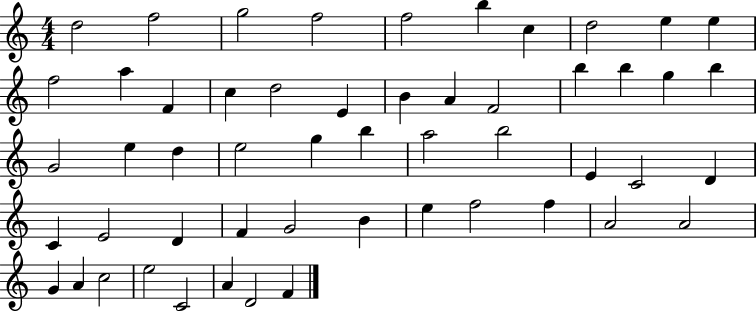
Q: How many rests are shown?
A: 0